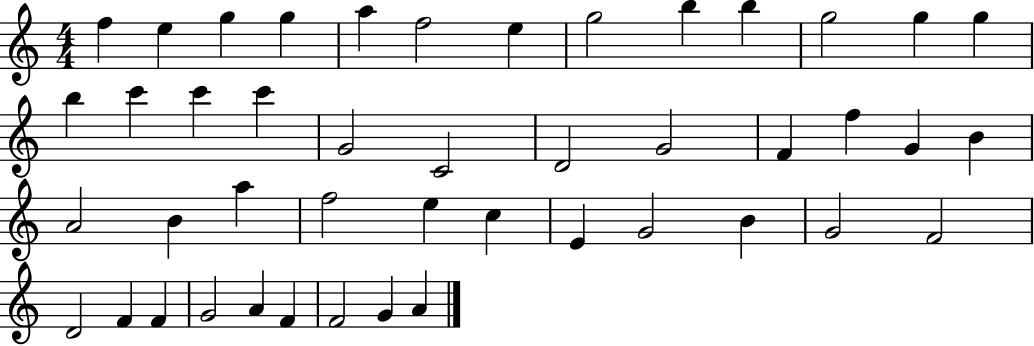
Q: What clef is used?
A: treble